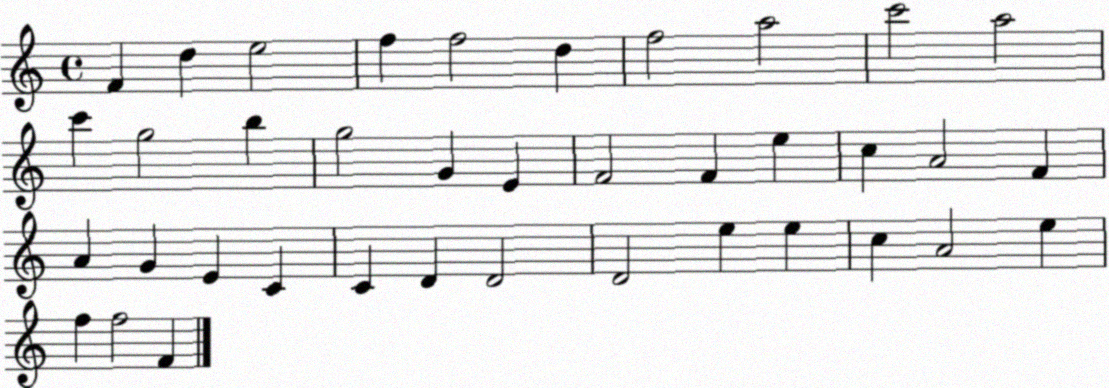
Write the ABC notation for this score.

X:1
T:
M:C
L:1/8
K:C
F2 d2 e4 | f2 f4 d2 | f4 a4 | c'4 a4 |
c'2 g4 b2 | g4 G2 E2 | F4 F2 e2 | c2 A4 F2 |
A2 G2 E2 C2 | C2 D2 D4 | D4 e2 e2 | c2 A4 e2 |
f2 f4 F2 |]